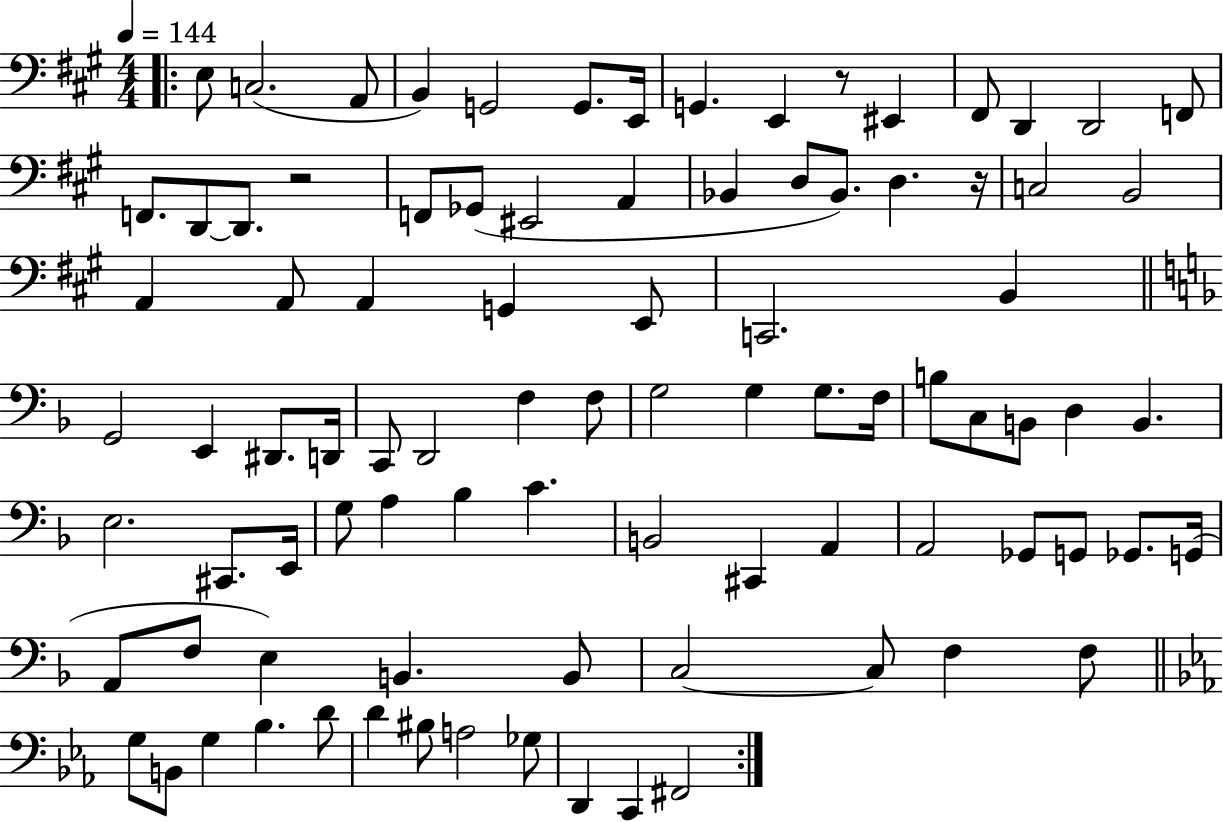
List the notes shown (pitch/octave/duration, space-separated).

E3/e C3/h. A2/e B2/q G2/h G2/e. E2/s G2/q. E2/q R/e E#2/q F#2/e D2/q D2/h F2/e F2/e. D2/e D2/e. R/h F2/e Gb2/e E#2/h A2/q Bb2/q D3/e Bb2/e. D3/q. R/s C3/h B2/h A2/q A2/e A2/q G2/q E2/e C2/h. B2/q G2/h E2/q D#2/e. D2/s C2/e D2/h F3/q F3/e G3/h G3/q G3/e. F3/s B3/e C3/e B2/e D3/q B2/q. E3/h. C#2/e. E2/s G3/e A3/q Bb3/q C4/q. B2/h C#2/q A2/q A2/h Gb2/e G2/e Gb2/e. G2/s A2/e F3/e E3/q B2/q. B2/e C3/h C3/e F3/q F3/e G3/e B2/e G3/q Bb3/q. D4/e D4/q B#3/e A3/h Gb3/e D2/q C2/q F#2/h